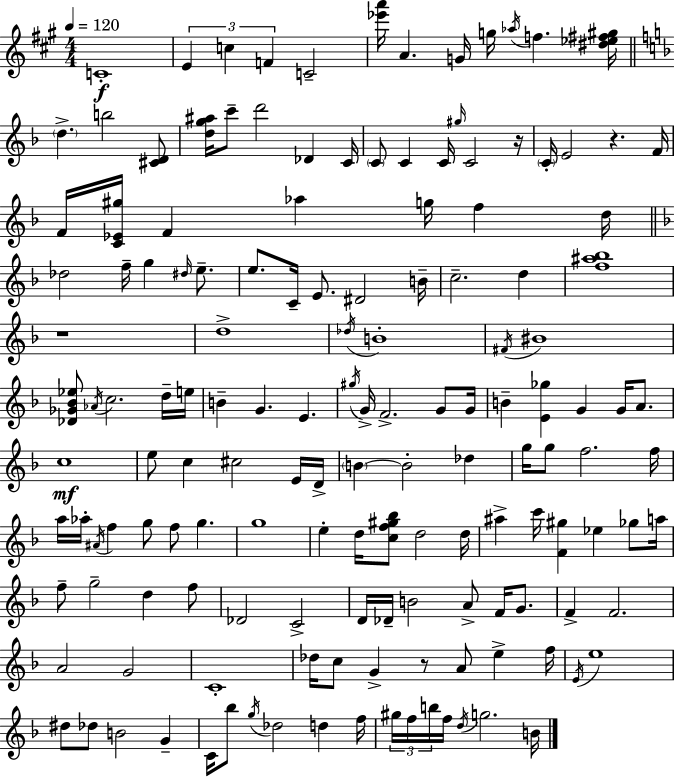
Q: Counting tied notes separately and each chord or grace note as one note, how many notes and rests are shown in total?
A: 149